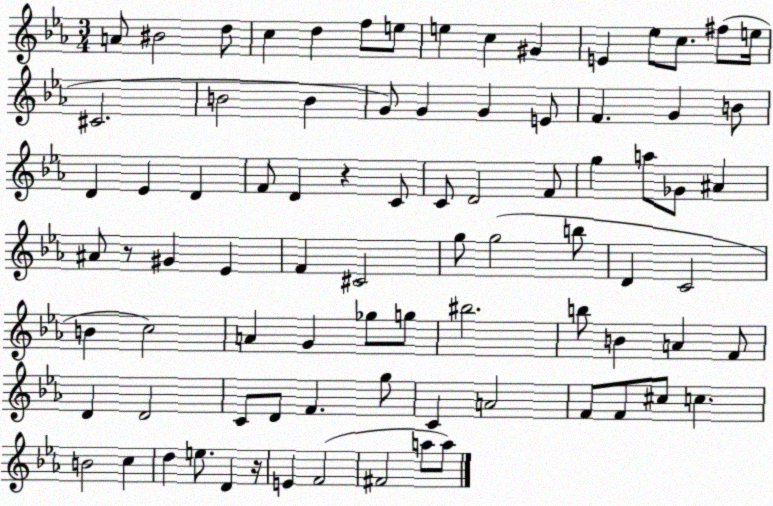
X:1
T:
M:3/4
L:1/8
K:Eb
=A ^B4 d | c2 d2 f =e | =e2 c2 ^G2 | =E2 _e c3/2 (^f =e/2 |
^C6 | =B4 =B2 | G) G2 G2 =E | F3 G2 =B |
D2 E2 D2 | F D2 z2 C | C D4 F | g2 =a _G ^A2 |
^A z ^G2 E2 | F2 ^C4 | g (g4 =b | D2 C4 |
=B2 c4) | =A2 G2 _g =g | ^b6 | =b =B2 =A2 F |
D2 D4 | C D F3 g | C2 =A4 | F F ^c =c3 |
=B4 c2 | d2 =e3/2 D2 z/2 | =E2 (F4 | ^F4 =a =a) |]